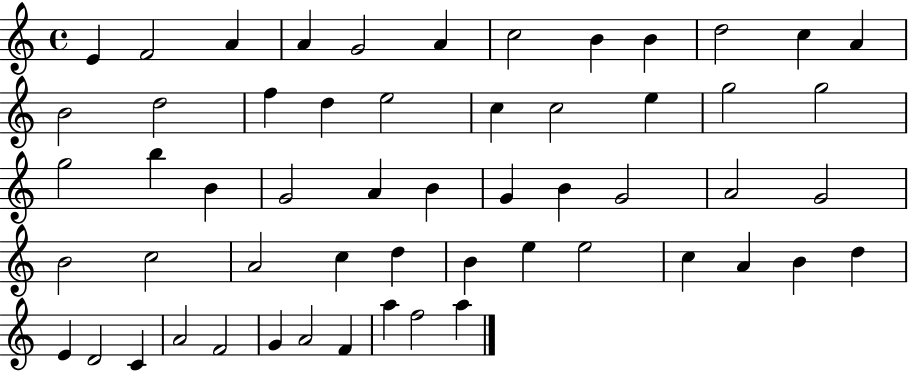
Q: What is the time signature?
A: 4/4